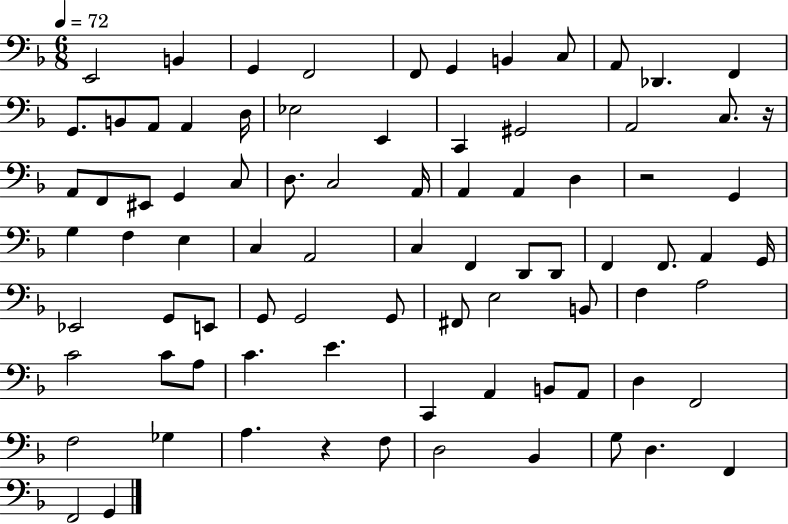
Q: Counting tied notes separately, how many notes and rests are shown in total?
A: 83